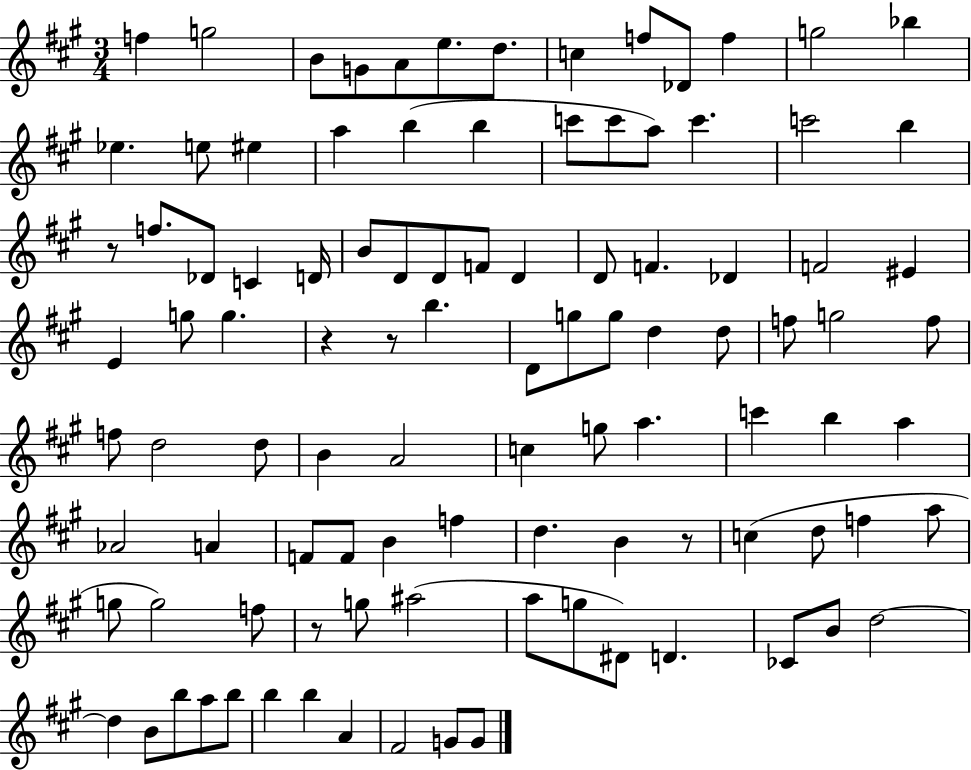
{
  \clef treble
  \numericTimeSignature
  \time 3/4
  \key a \major
  f''4 g''2 | b'8 g'8 a'8 e''8. d''8. | c''4 f''8 des'8 f''4 | g''2 bes''4 | \break ees''4. e''8 eis''4 | a''4 b''4( b''4 | c'''8 c'''8 a''8) c'''4. | c'''2 b''4 | \break r8 f''8. des'8 c'4 d'16 | b'8 d'8 d'8 f'8 d'4 | d'8 f'4. des'4 | f'2 eis'4 | \break e'4 g''8 g''4. | r4 r8 b''4. | d'8 g''8 g''8 d''4 d''8 | f''8 g''2 f''8 | \break f''8 d''2 d''8 | b'4 a'2 | c''4 g''8 a''4. | c'''4 b''4 a''4 | \break aes'2 a'4 | f'8 f'8 b'4 f''4 | d''4. b'4 r8 | c''4( d''8 f''4 a''8 | \break g''8 g''2) f''8 | r8 g''8 ais''2( | a''8 g''8 dis'8) d'4. | ces'8 b'8 d''2~ | \break d''4 b'8 b''8 a''8 b''8 | b''4 b''4 a'4 | fis'2 g'8 g'8 | \bar "|."
}